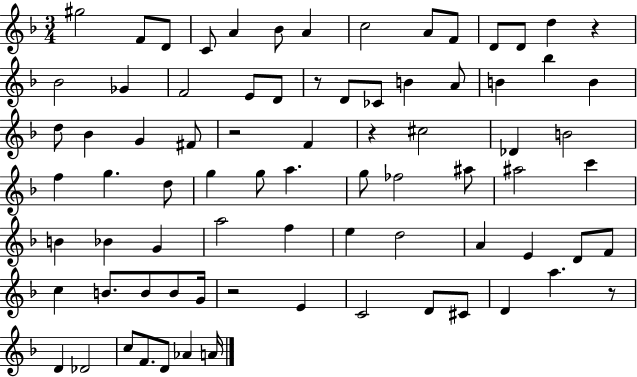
X:1
T:
M:3/4
L:1/8
K:F
^g4 F D | C A2 B A2 | c4 A F | D D d2 z2 |
B4 _G2 | F4 E D | z D _C =B2 A | =B2 _b2 =B2 |
d B2 G2 ^F | z4 F2 | z2 ^c4 | _D2 =B4 |
f2 g3 d | g2 g a3 | g _f4 ^a | ^a4 c'2 |
=B2 _B2 G2 | a4 f2 | e2 d4 | A2 E2 D F |
c2 =B3/2 =B =B G/2 | z4 E2 | C4 D ^C | D2 a3 z |
D2 _D4 | c F3/2 D _A2 =A/2 |]